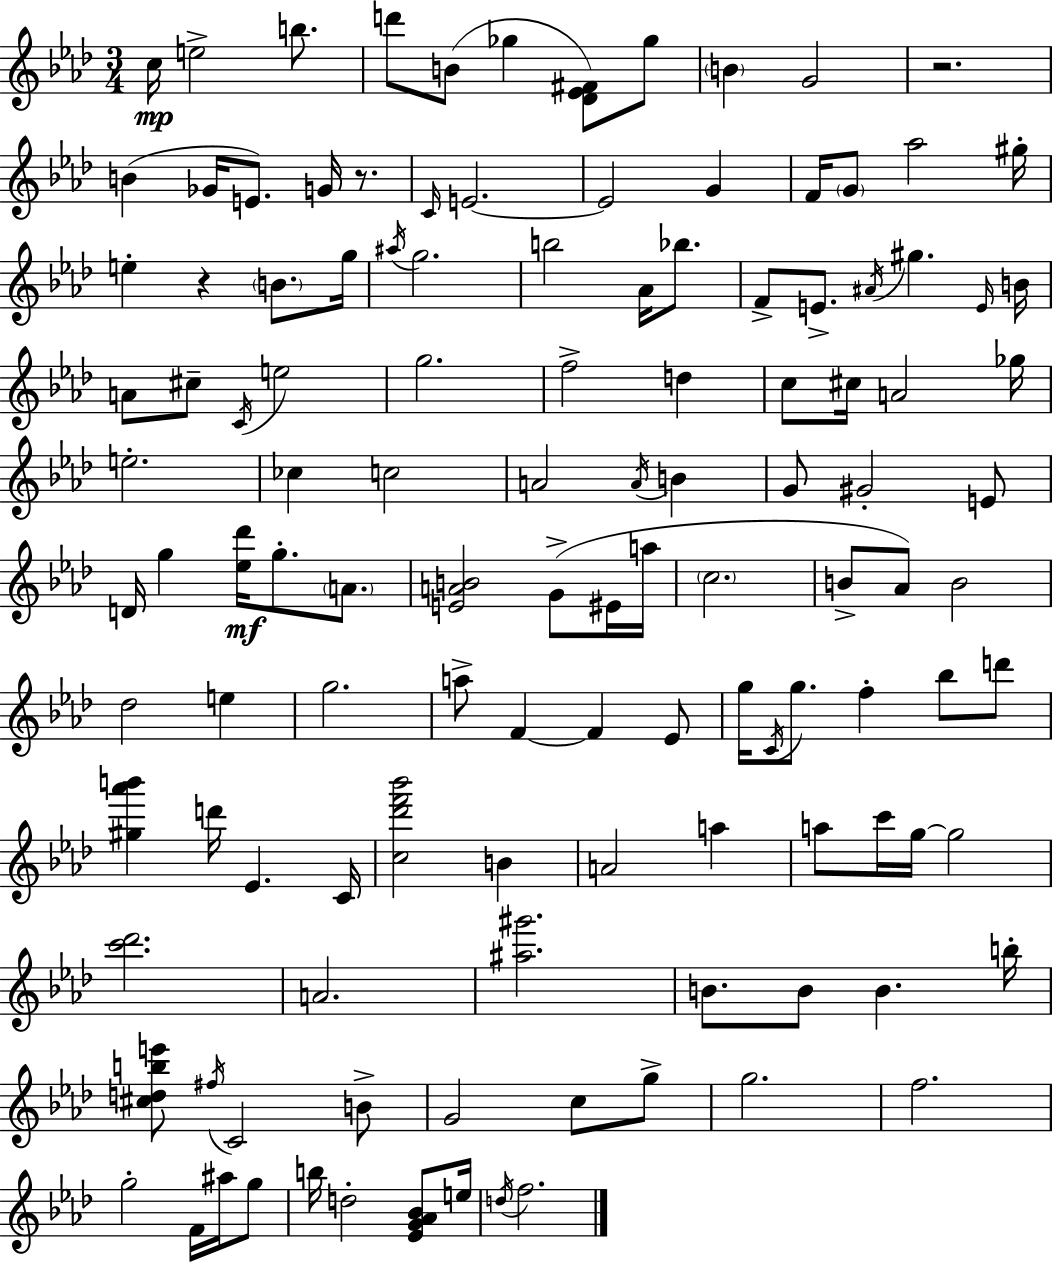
{
  \clef treble
  \numericTimeSignature
  \time 3/4
  \key aes \major
  c''16\mp e''2-> b''8. | d'''8 b'8( ges''4 <des' ees' fis'>8) ges''8 | \parenthesize b'4 g'2 | r2. | \break b'4( ges'16 e'8.) g'16 r8. | \grace { c'16 } e'2.~ | e'2 g'4 | f'16 \parenthesize g'8 aes''2 gis''16-. | \break e''4-. r4 \parenthesize b'8. g''16 | \acciaccatura { ais''16 } g''2. | b''2 aes'16 bes''8. | f'8-> e'8.-> \acciaccatura { ais'16 } gis''4. \grace { e'16 } b'16 | \break a'8 cis''8-- \acciaccatura { c'16 } e''2 | g''2. | f''2-> d''4 | c''8 cis''16 a'2 ges''16 | \break e''2.-. | ces''4 c''2 | a'2 \acciaccatura { a'16 } b'4 | g'8 gis'2-. e'8 | \break d'16 g''4 <ees'' des'''>16\mf g''8.-. \parenthesize a'8. | <e' a' b'>2 g'8->( eis'16 a''16 | \parenthesize c''2. | b'8-> aes'8) b'2 | \break des''2 e''4 | g''2. | a''8-> f'4~ f'4 ees'8 | g''16 \acciaccatura { c'16 } g''8. f''4-. bes''8 d'''8 | \break <gis'' aes''' b'''>4 d'''16 ees'4. c'16 | <c'' des''' f''' bes'''>2 b'4 | a'2 a''4 | a''8 c'''16 g''16~ g''2 | \break <c''' des'''>2. | a'2. | <ais'' gis'''>2. | b'8. b'8 b'4. b''16-. | \break <cis'' d'' b'' e'''>8 \acciaccatura { fis''16 } c'2 b'8-> | g'2 c''8 g''8-> | g''2. | f''2. | \break g''2-. f'16 ais''16 g''8 | b''16 d''2-. <ees' g' aes' bes'>8 e''16 | \acciaccatura { d''16 } f''2. | \bar "|."
}